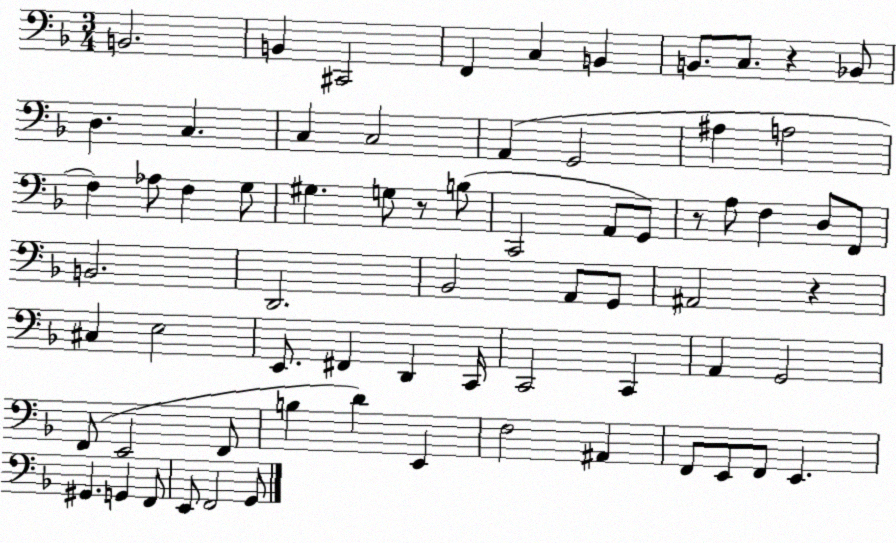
X:1
T:
M:3/4
L:1/8
K:F clef=bass
=B,,6 | =B,,2 ^C,,4 | F,,2 C,2 =B,,2 | =B,,3/2 C,3/2 z2 _B,, |
D,3 C,3 | C,2 C,4 | (A,,2 G,,4 | ^A,2 =A,4 |
F,2) _A, F,2 G, | ^G,3 =G, z (=B, | C,,4 A,, G,,) | z A, F,2 D, F,, |
=B,,6 | D,,6 | B,,4 A,, G,, | ^A,,4 z2 |
^C,2 E,4 | E,,3/2 ^F,,2 D,,2 C,,/2 | C,,4 C,,2 | A,,2 G,,4 |
(F,, E,,4 F,, | =B,2 D2) E,,2 | F,4 ^A,,2 | F,, E,, F,, E,,3 |
^G,,3 =G,,2 F,, | E,, F,,4 G,, |]